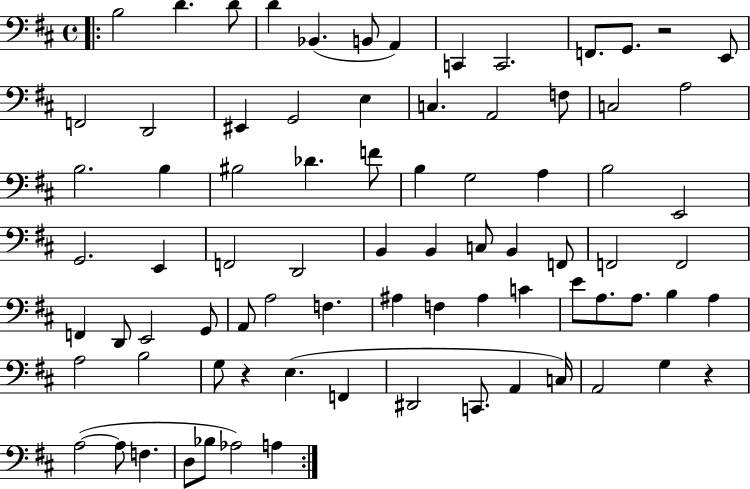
{
  \clef bass
  \time 4/4
  \defaultTimeSignature
  \key d \major
  \repeat volta 2 { \bar ".|:" b2 d'4. d'8 | d'4 bes,4.( b,8 a,4) | c,4 c,2. | f,8. g,8. r2 e,8 | \break f,2 d,2 | eis,4 g,2 e4 | c4. a,2 f8 | c2 a2 | \break b2. b4 | bis2 des'4. f'8 | b4 g2 a4 | b2 e,2 | \break g,2. e,4 | f,2 d,2 | b,4 b,4 c8 b,4 f,8 | f,2 f,2 | \break f,4 d,8 e,2 g,8 | a,8 a2 f4. | ais4 f4 ais4 c'4 | e'8 a8. a8. b4 a4 | \break a2 b2 | g8 r4 e4.( f,4 | dis,2 c,8. a,4 c16) | a,2 g4 r4 | \break a2~( a8 f4. | d8 bes8 aes2) a4 | }
}